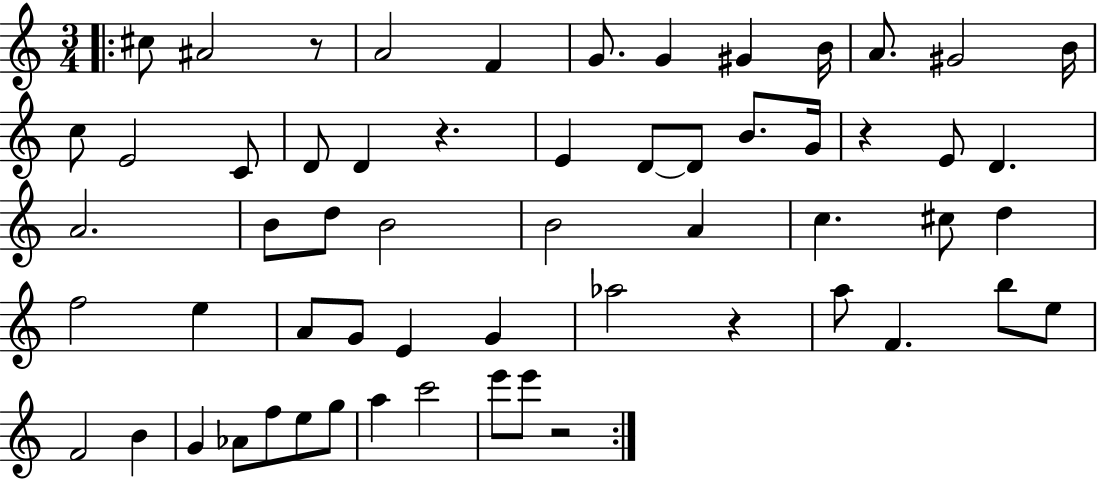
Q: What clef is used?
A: treble